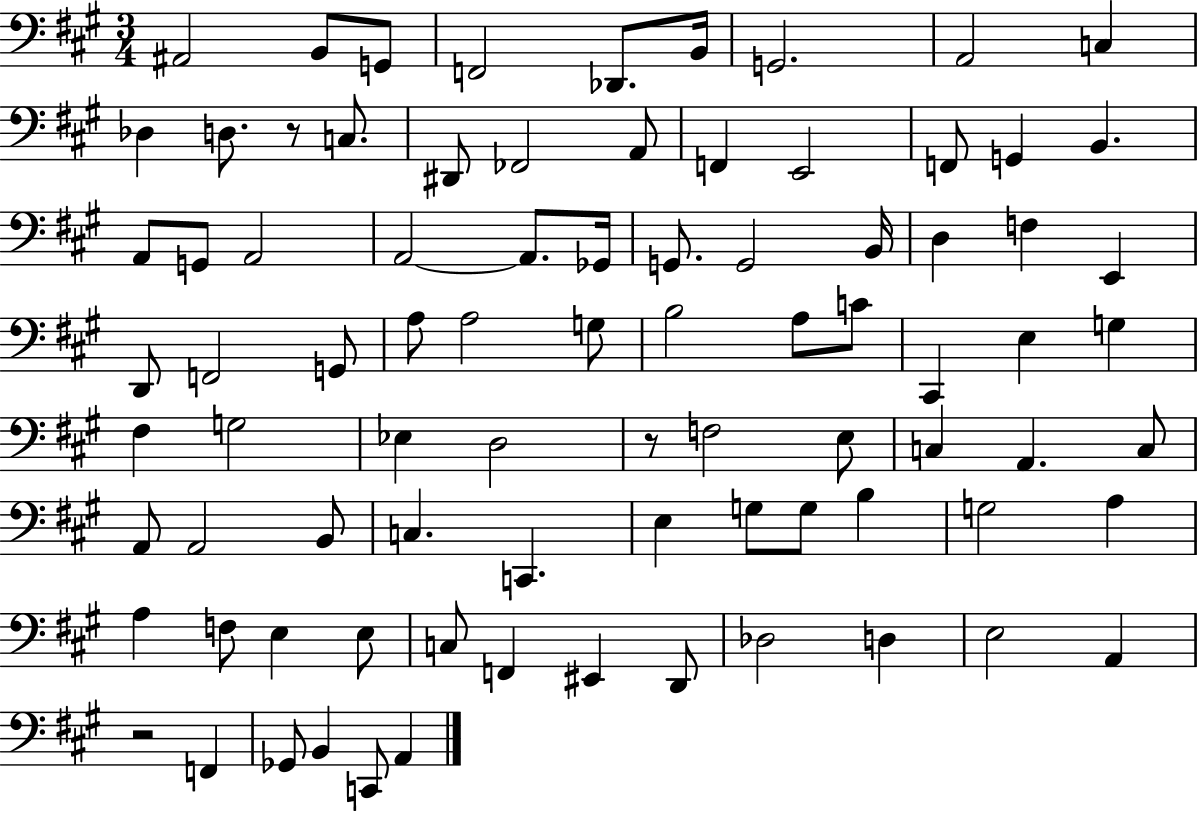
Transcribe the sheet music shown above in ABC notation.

X:1
T:
M:3/4
L:1/8
K:A clef=bass
^A,,4 B,, =G,, | =F,,4 _D,,3/2 B,,/2 | =G,,6 | A,,4 =C,2 |
_D,2 =D,3/2 z =C,3/2 | ^D,, _F,,4 A,, | =F,,2 E,,4 | =F,, =G,,2 B,,3 |
A,, =G,, A,,4 | A,,4- A,,3/2 _G,,/2 | =G,,3/2 =G,,4 B,,/2 | D,2 =F,2 E,,2 |
D,, =F,,4 =G,, | A, A,4 =G, | B,4 A, =C | C,,2 E,2 =G,2 |
F,2 =G,4 | _E,2 D,4 | z =F,4 E, | =C,2 A,,3 =C, |
A,, A,,4 B,, | =C,3 =C,,3 | E,2 =G, =G, B,2 | =G,4 A,2 |
A,2 =F, E,2 E, | =C, =F,,2 ^E,,2 D,, | _D,4 =D,2 | E,4 A,,2 |
z4 =F,,2 | _G,, B,,2 =C,, A,,2 |]